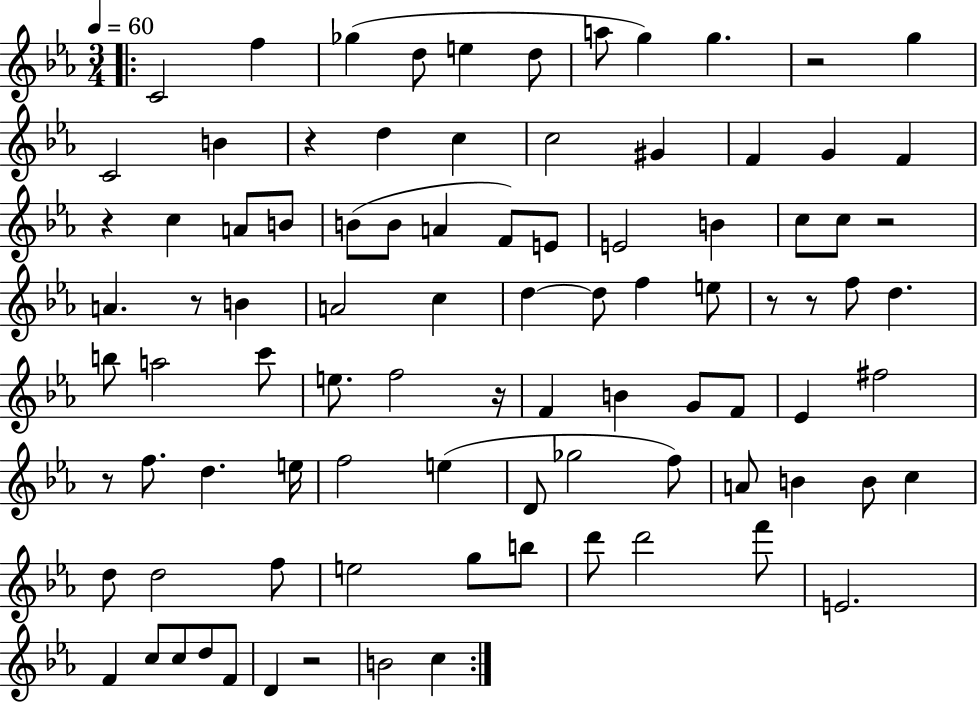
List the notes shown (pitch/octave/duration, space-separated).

C4/h F5/q Gb5/q D5/e E5/q D5/e A5/e G5/q G5/q. R/h G5/q C4/h B4/q R/q D5/q C5/q C5/h G#4/q F4/q G4/q F4/q R/q C5/q A4/e B4/e B4/e B4/e A4/q F4/e E4/e E4/h B4/q C5/e C5/e R/h A4/q. R/e B4/q A4/h C5/q D5/q D5/e F5/q E5/e R/e R/e F5/e D5/q. B5/e A5/h C6/e E5/e. F5/h R/s F4/q B4/q G4/e F4/e Eb4/q F#5/h R/e F5/e. D5/q. E5/s F5/h E5/q D4/e Gb5/h F5/e A4/e B4/q B4/e C5/q D5/e D5/h F5/e E5/h G5/e B5/e D6/e D6/h F6/e E4/h. F4/q C5/e C5/e D5/e F4/e D4/q R/h B4/h C5/q